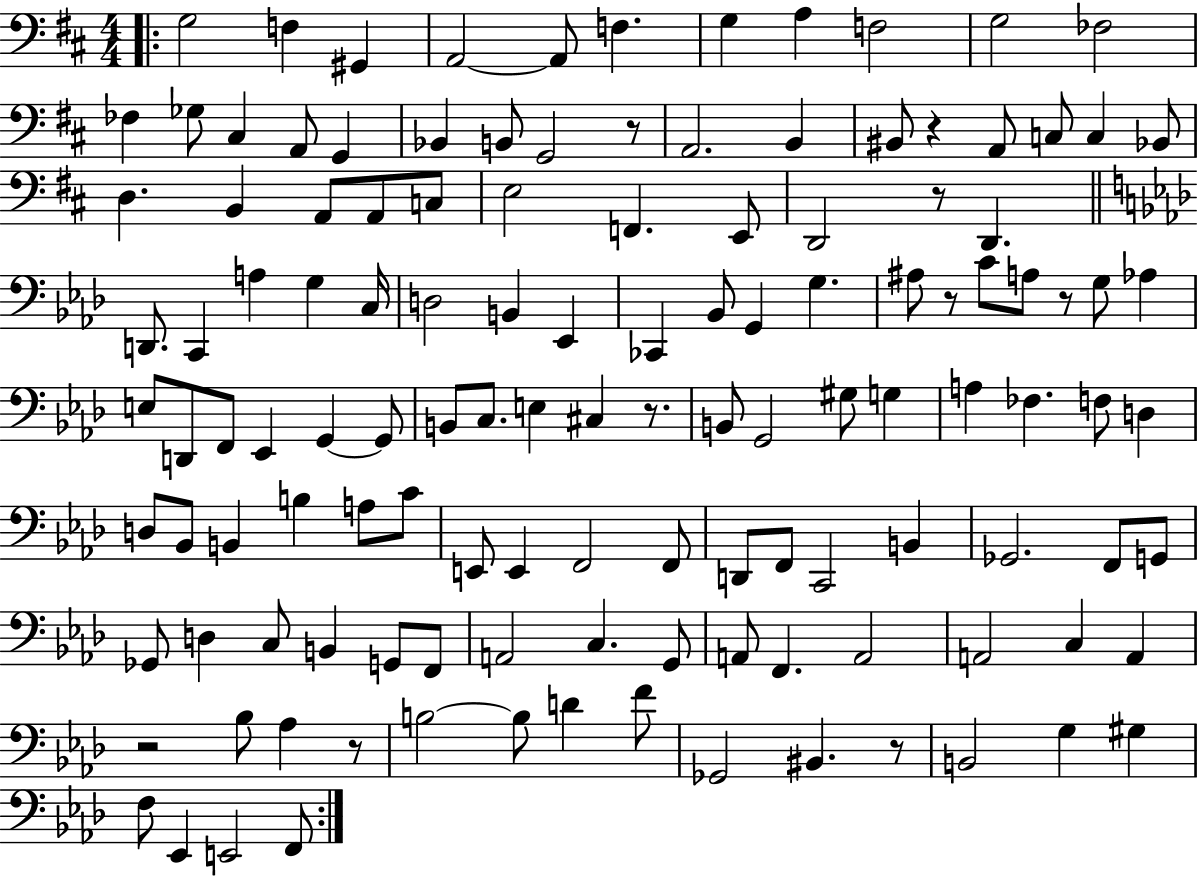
G3/h F3/q G#2/q A2/h A2/e F3/q. G3/q A3/q F3/h G3/h Fb3/h Fb3/q Gb3/e C#3/q A2/e G2/q Bb2/q B2/e G2/h R/e A2/h. B2/q B#2/e R/q A2/e C3/e C3/q Bb2/e D3/q. B2/q A2/e A2/e C3/e E3/h F2/q. E2/e D2/h R/e D2/q. D2/e. C2/q A3/q G3/q C3/s D3/h B2/q Eb2/q Cb2/q Bb2/e G2/q G3/q. A#3/e R/e C4/e A3/e R/e G3/e Ab3/q E3/e D2/e F2/e Eb2/q G2/q G2/e B2/e C3/e. E3/q C#3/q R/e. B2/e G2/h G#3/e G3/q A3/q Fb3/q. F3/e D3/q D3/e Bb2/e B2/q B3/q A3/e C4/e E2/e E2/q F2/h F2/e D2/e F2/e C2/h B2/q Gb2/h. F2/e G2/e Gb2/e D3/q C3/e B2/q G2/e F2/e A2/h C3/q. G2/e A2/e F2/q. A2/h A2/h C3/q A2/q R/h Bb3/e Ab3/q R/e B3/h B3/e D4/q F4/e Gb2/h B#2/q. R/e B2/h G3/q G#3/q F3/e Eb2/q E2/h F2/e